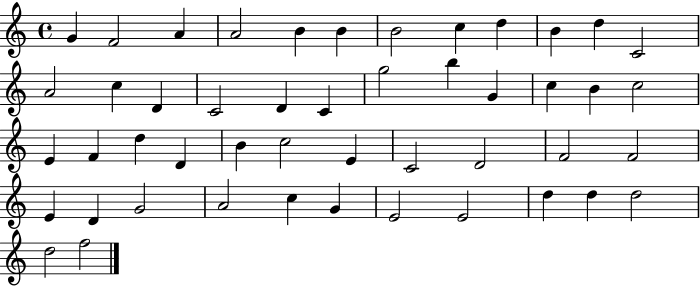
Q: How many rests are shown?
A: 0